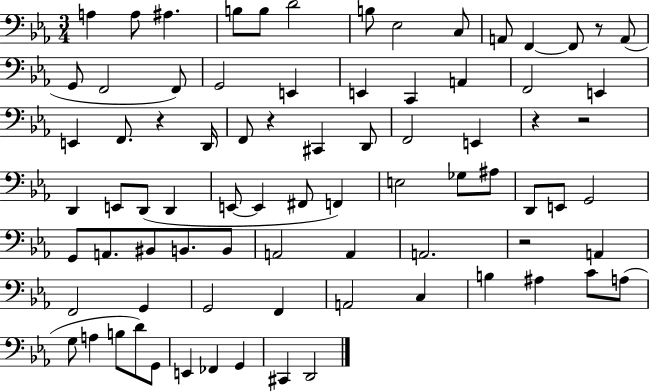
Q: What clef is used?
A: bass